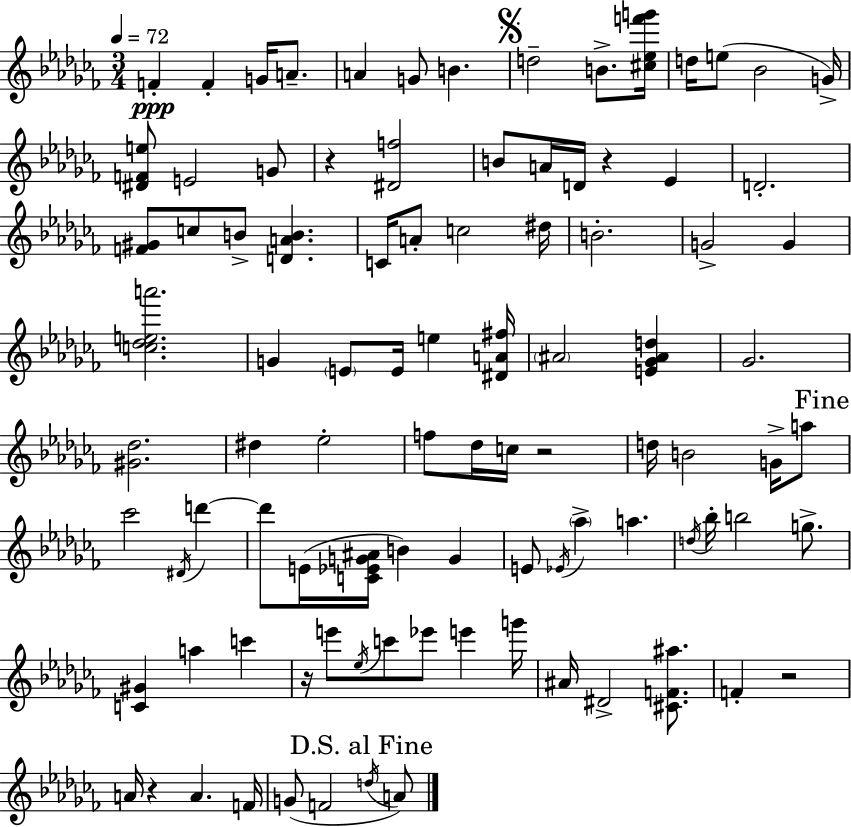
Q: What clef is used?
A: treble